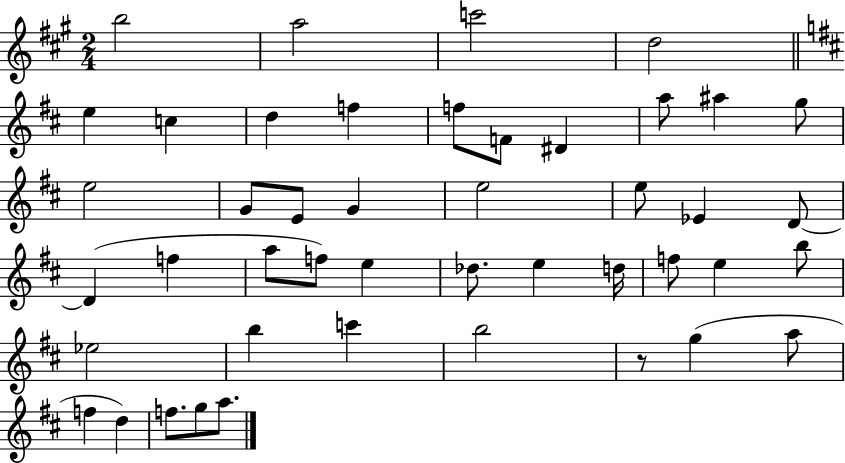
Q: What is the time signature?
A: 2/4